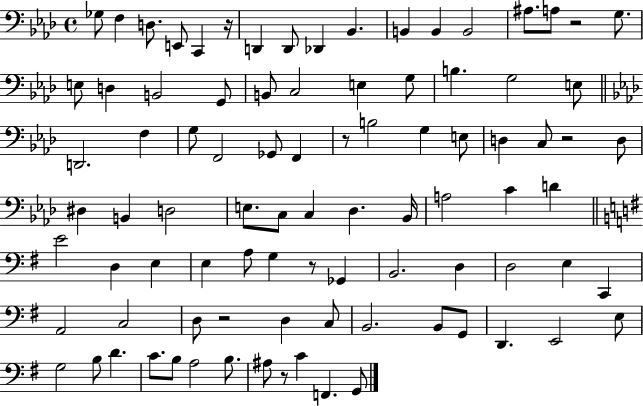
{
  \clef bass
  \time 4/4
  \defaultTimeSignature
  \key aes \major
  ges8 f4 d8. e,8 c,4 r16 | d,4 d,8 des,4 bes,4. | b,4 b,4 b,2 | ais8. a8 r2 g8. | \break e8 d4 b,2 g,8 | b,8 c2 e4 g8 | b4. g2 e8 | \bar "||" \break \key aes \major d,2. f4 | g8 f,2 ges,8 f,4 | r8 b2 g4 e8 | d4 c8 r2 d8 | \break dis4 b,4 d2 | e8. c8 c4 des4. bes,16 | a2 c'4 d'4 | \bar "||" \break \key e \minor e'2 d4 e4 | e4 a8 g4 r8 ges,4 | b,2. d4 | d2 e4 c,4 | \break a,2 c2 | d8 r2 d4 c8 | b,2. b,8 g,8 | d,4. e,2 e8 | \break g2 b8 d'4. | c'8. b8 a2 b8. | ais8 r8 c'4 f,4. g,8 | \bar "|."
}